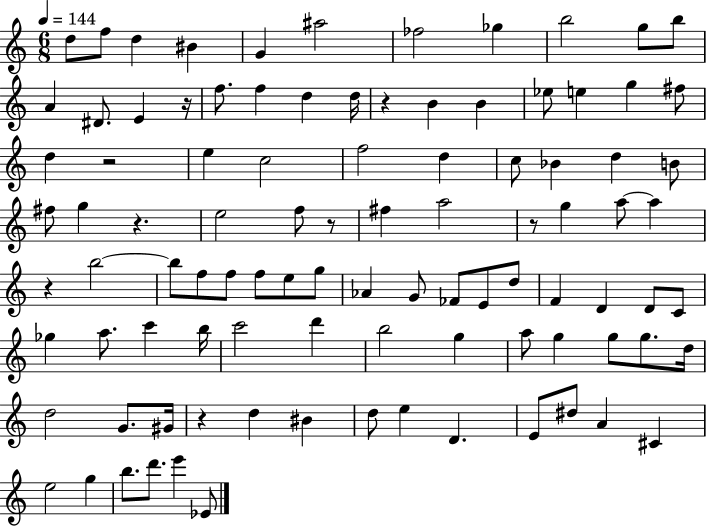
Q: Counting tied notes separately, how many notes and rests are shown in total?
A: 97